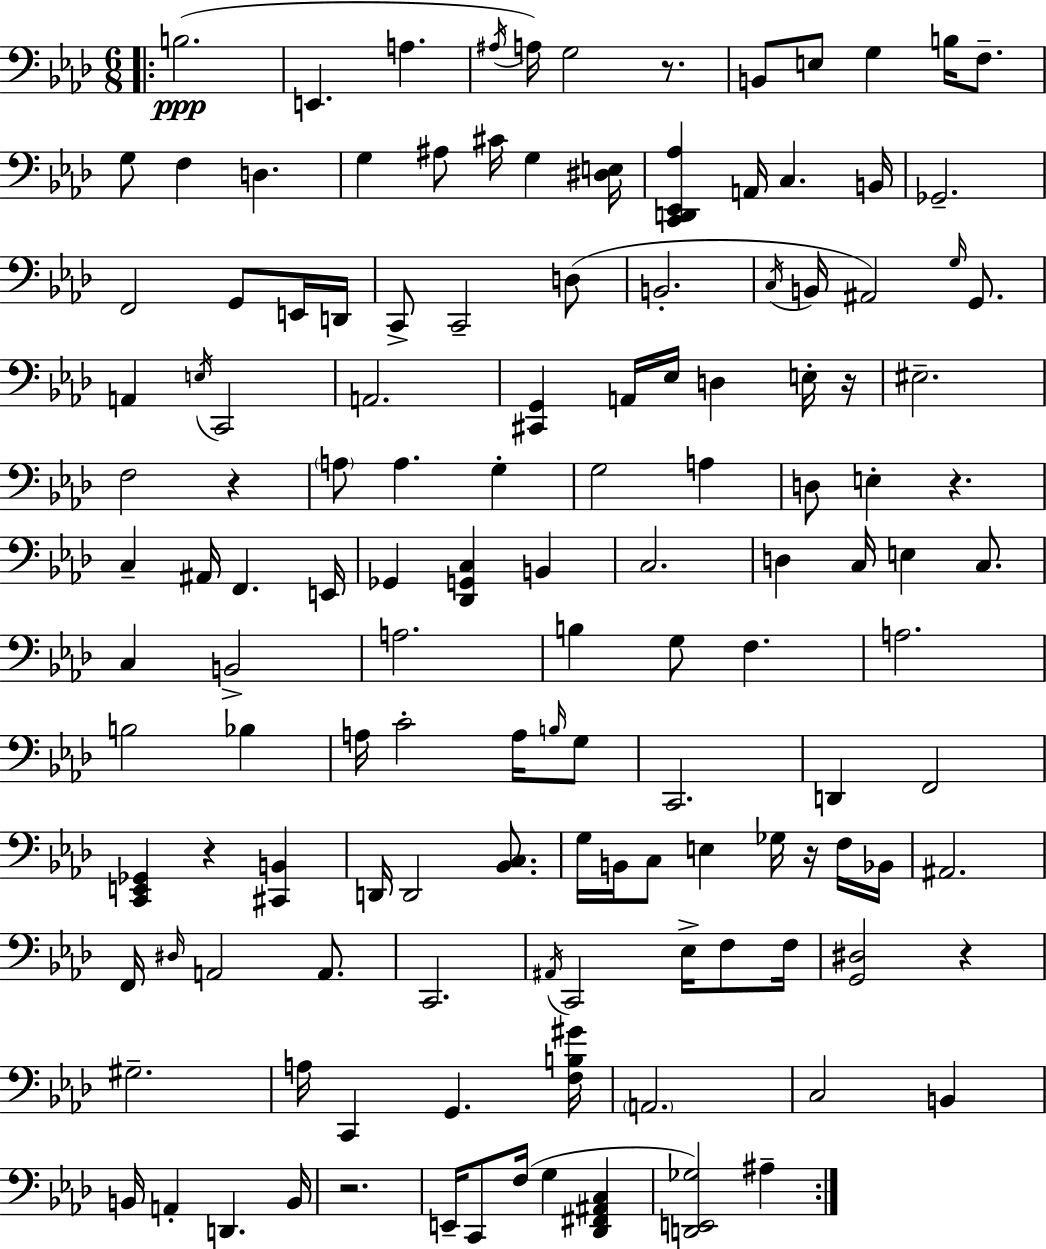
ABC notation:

X:1
T:
M:6/8
L:1/8
K:Ab clef=bass
|: (!ppp!=B,6 | =E,,3 =A,3 | {/^A,/2} =A,/2) G,4 z3/2 | =B,, =E, G,2 =B,/2 !tenuto!F,3/2 |
G, F,2 =D,3 | G,2 ^A, ^C/2 G,2 [^D,=E,]/2 | [C,,=D,,E,,A,]2 =A,,/2 C,3 =B,,/2 | !tenuto!_G,,6 |
F,,4 G,, =E,,/2 =D,,/2 | !accent!C,, !tenuto!C,,4 (=D, | .=B,,6 | {/C,/2} =B,,/2 ^A,,4) {G,/2} G,,3/2 |
=A,,2 {/=E,/2} C,,4 | =A,,6 | [^C,,G,,]2 =A,,/2 E,/2 =D,2 .=E,/2 z/2 | !tenuto!^E,6 |
F,4 z2 | =A, =A,3 .G,2 | G,4 =A,2 | =D, .=E,2 z3 |
!tenuto!C,2 ^A,,/2 F,,3 =E,,/2 | _G,,2 [D,,=G,,C,]2 =B,,2 | C,6 | =D,2 C,/2 =E,2 C,3/2 |
C,2 !accent!=B,,4 | =A,6 | =B,2 G, F,3 | =A,6 |
=B,4 _B,2 | =A,/2 .C4 =A,/2 {=B,/2} G, | C,,6 | =D,,2 F,,4 |
[C,,=E,,_G,,]2 z2 [^C,,=B,,]2 | =D,,/2 =D,,4 [B,,C,]3/2 | G,/2 =B,,/2 C, =E,2 _G,/2 z/2 F,/2 _B,,/2 | ^A,,6 |
F,,/2 {^D,/2} =A,,4 =A,,3/2 | C,,6 | {/^A,,/2} C,,4 !accent!E,/2 F, F,/2 | [G,,^D,]4 z2 |
!tenuto!^G,6 | =A,/2 C,,2 G,,3 [F,=B,^G]/2 | =A,,6 | C,4 =B,,2 |
=B,,/2 .=A,,2 =D,,3 =B,,/2 | z6 | !tenuto!=E,,/2 C,, (F,/2 G,2 [D,,^F,,^A,,C,]2 | [=D,,=E,,_G,]4) !tenuto!^A,2 :|